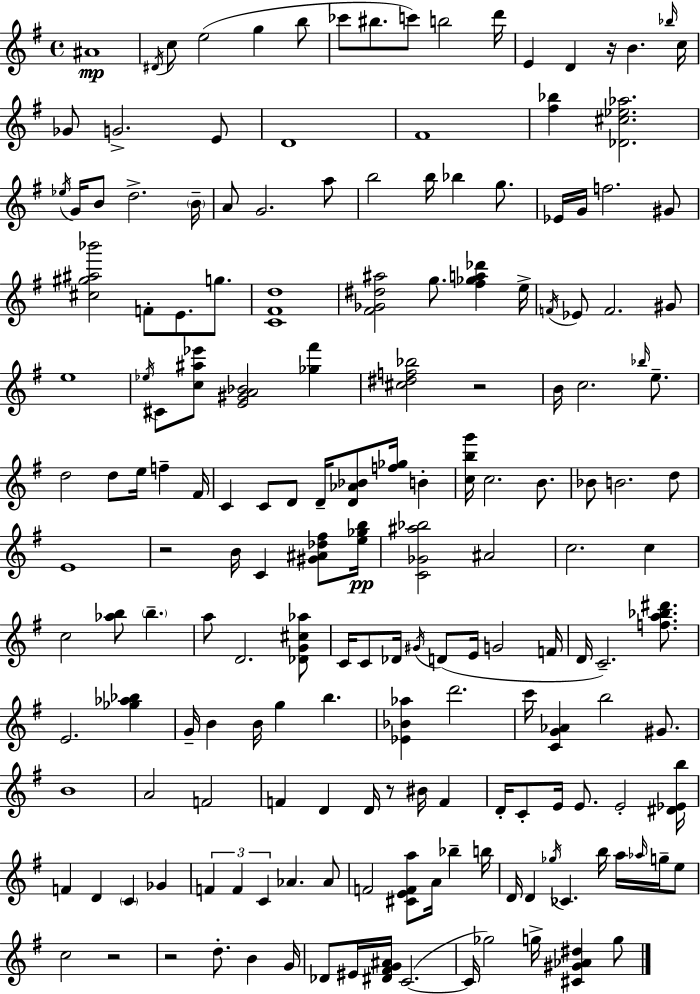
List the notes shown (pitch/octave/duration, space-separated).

A#4/w {D#4/s} C5/e E5/h G5/q B5/e Cb6/e B#5/e. C6/e B5/h D6/s E4/q D4/q R/s B4/q. {Bb5/s} C5/s Gb4/e G4/h. E4/e D4/w F#4/w [F#5,Bb5]/q [Db4,C#5,Eb5,Ab5]/h. {Eb5/s} G4/s B4/e D5/h. B4/s A4/e G4/h. A5/e B5/h B5/s Bb5/q G5/e. Eb4/s G4/s F5/h. G#4/e [C#5,G#5,A#5,Bb6]/h F4/e E4/e. G5/e. [C4,F#4,D5]/w [F#4,Gb4,D#5,A#5]/h G5/e. [F#5,Gb5,A5,Db6]/q E5/s {F4/s} Eb4/e F4/h. G#4/e E5/w {Eb5/s} C#4/e [C5,A#5,Eb6]/e [E4,G#4,A4,Bb4]/h [Gb5,F#6]/q [C#5,D#5,F5,Bb5]/h R/h B4/s C5/h. {Bb5/s} E5/e. D5/h D5/e E5/s F5/q F#4/s C4/q C4/e D4/e D4/s [D4,Ab4,Bb4]/e [F5,Gb5]/s B4/q [C5,B5,G6]/s C5/h. B4/e. Bb4/e B4/h. D5/e E4/w R/h B4/s C4/q [G#4,A#4,Db5,F#5]/e [E5,Gb5,B5]/s [C4,Gb4,A#5,Bb5]/h A#4/h C5/h. C5/q C5/h [Ab5,B5]/e B5/q. A5/e D4/h. [Db4,G4,C#5,Ab5]/e C4/s C4/e Db4/s {G#4/s} D4/e E4/s G4/h F4/s D4/s C4/h. [F5,A5,Bb5,D#6]/e. E4/h. [Gb5,Ab5,Bb5]/q G4/s B4/q B4/s G5/q B5/q. [Eb4,Bb4,Ab5]/q D6/h. C6/s [C4,G4,Ab4]/q B5/h G#4/e. B4/w A4/h F4/h F4/q D4/q D4/s R/e B#4/s F4/q D4/s C4/e E4/s E4/e. E4/h [D#4,Eb4,B5]/s F4/q D4/q C4/q Gb4/q 3(F4/q F4/q C4/q) Ab4/q. Ab4/e F4/h [C#4,E4,F4,A5]/e A4/s Bb5/q B5/s D4/s D4/q {Gb5/s} Cb4/q. B5/s A5/s {Ab5/s} G5/s E5/e C5/h R/h R/h D5/e. B4/q G4/s Db4/e E#4/s [D#4,F#4,G4,A#4]/s C4/h. C4/s Gb5/h G5/s [C#4,G#4,Ab4,D#5]/q G5/e